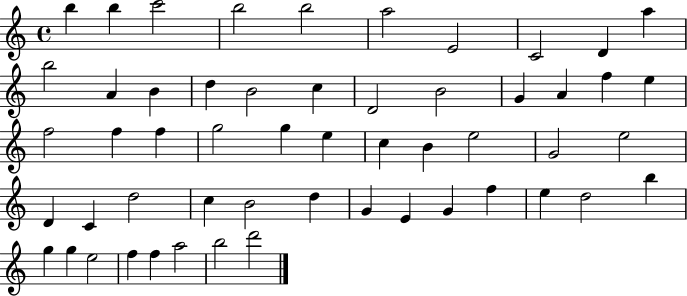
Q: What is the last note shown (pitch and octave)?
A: D6